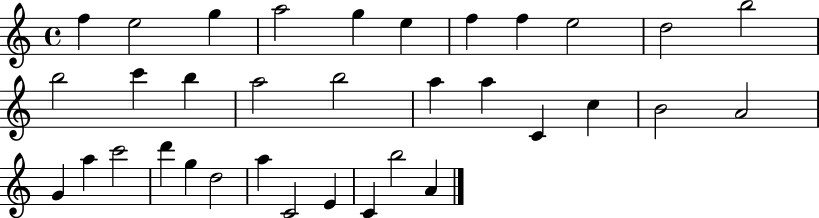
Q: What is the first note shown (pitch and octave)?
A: F5